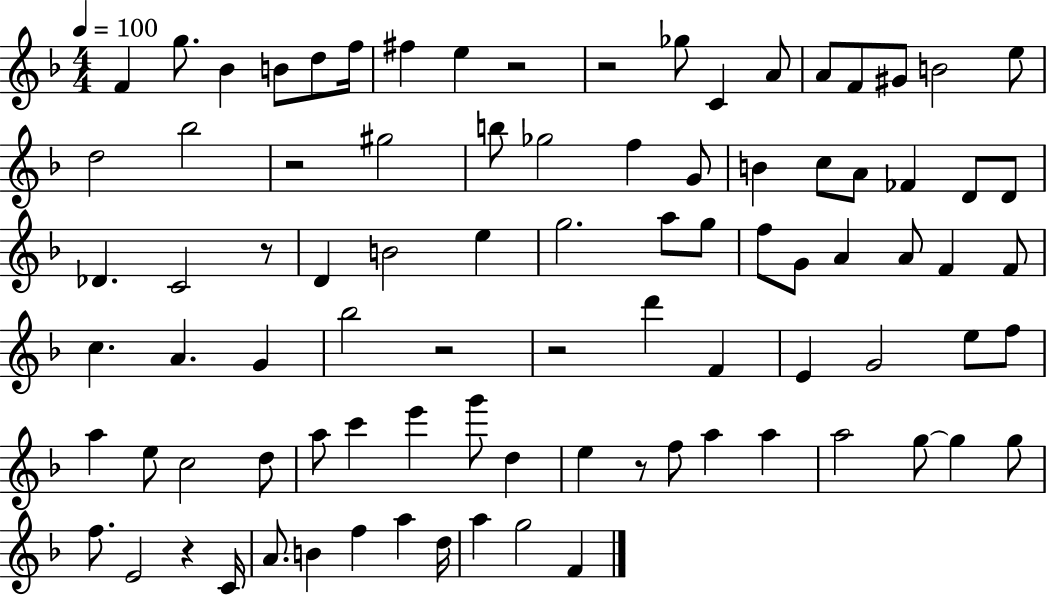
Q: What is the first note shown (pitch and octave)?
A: F4